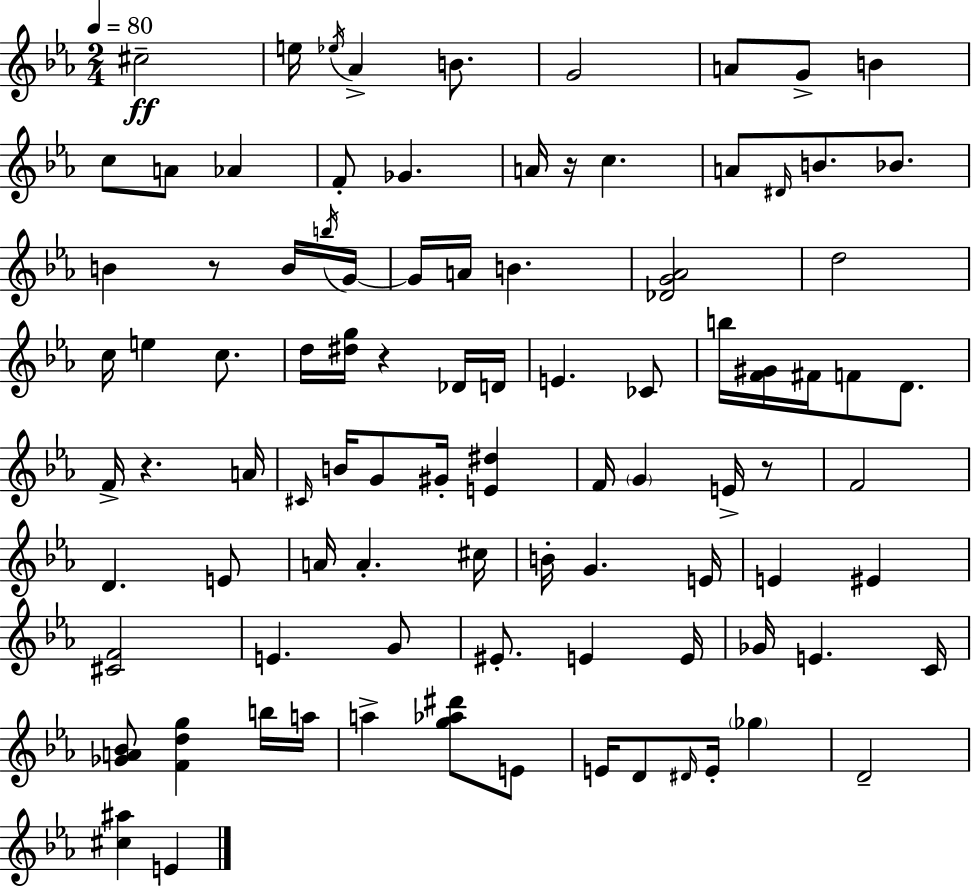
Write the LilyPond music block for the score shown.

{
  \clef treble
  \numericTimeSignature
  \time 2/4
  \key c \minor
  \tempo 4 = 80
  cis''2--\ff | e''16 \acciaccatura { ees''16 } aes'4-> b'8. | g'2 | a'8 g'8-> b'4 | \break c''8 a'8 aes'4 | f'8-. ges'4. | a'16 r16 c''4. | a'8 \grace { dis'16 } b'8. bes'8. | \break b'4 r8 b'16 \acciaccatura { b''16 } g'16~ | g'16 a'16 b'4. | <des' g' aes'>2 | d''2 | \break c''16 e''4 c''8. | d''16 <dis'' g''>16 r4 des'16 d'16 | e'4. ces'8 | b''16 <f' gis'>16 fis'16 f'8 d'8. | \break f'16-> r4. a'16 | \grace { cis'16 } b'16 g'8 gis'16-. <e' dis''>4 | f'16 \parenthesize g'4 e'16-> r8 | f'2 | \break d'4. e'8 | a'16 a'4.-. cis''16 | b'16-. g'4. e'16 | e'4 eis'4 | \break <cis' f'>2 | e'4. g'8 | eis'8.-. e'4 e'16 | ges'16 e'4. c'16 | \break <ges' a' bes'>8 <f' d'' g''>4 b''16 a''16 | a''4-> <g'' aes'' dis'''>8 e'8 | e'16 d'8 \grace { dis'16 } e'16-. \parenthesize ges''4 | d'2-- | \break <cis'' ais''>4 e'4 | \bar "|."
}